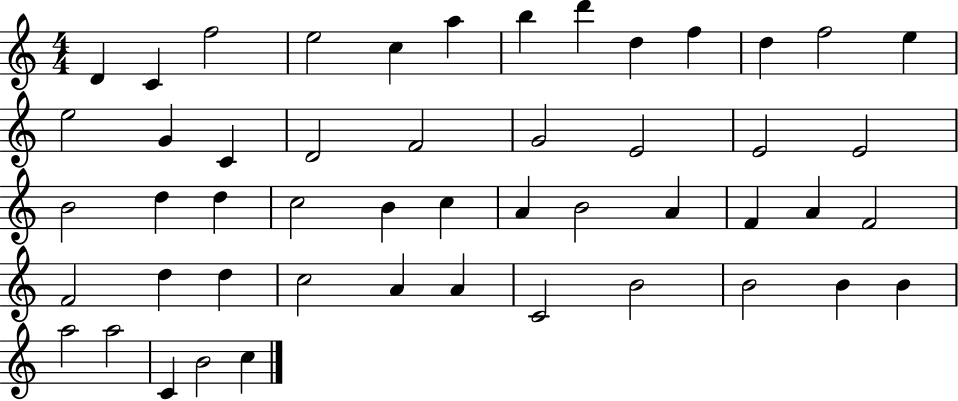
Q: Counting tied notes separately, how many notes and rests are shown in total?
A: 50